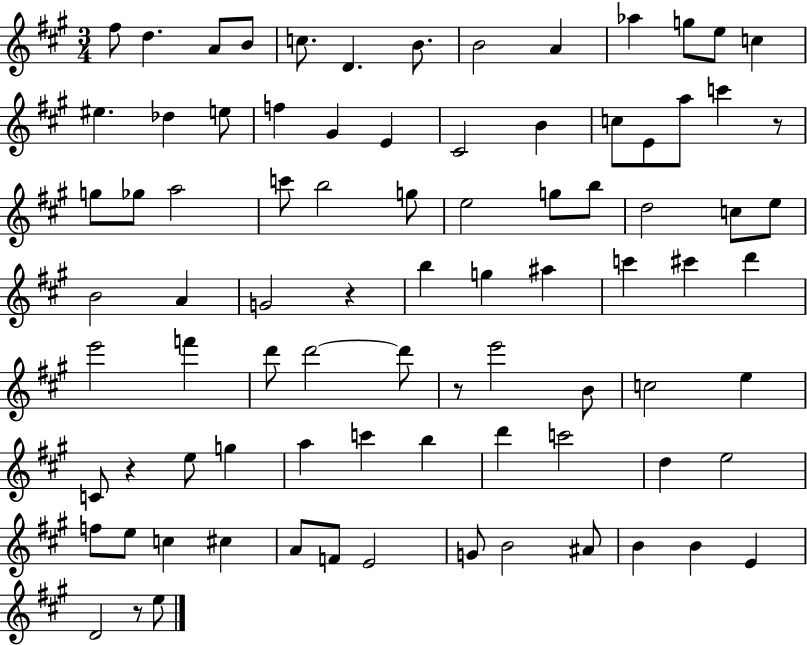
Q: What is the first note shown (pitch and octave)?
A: F#5